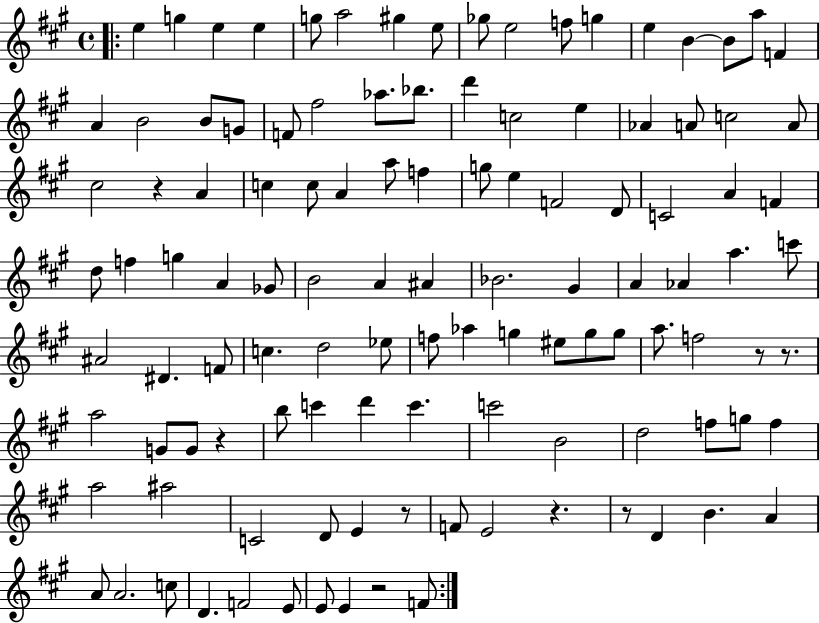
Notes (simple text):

E5/q G5/q E5/q E5/q G5/e A5/h G#5/q E5/e Gb5/e E5/h F5/e G5/q E5/q B4/q B4/e A5/e F4/q A4/q B4/h B4/e G4/e F4/e F#5/h Ab5/e. Bb5/e. D6/q C5/h E5/q Ab4/q A4/e C5/h A4/e C#5/h R/q A4/q C5/q C5/e A4/q A5/e F5/q G5/e E5/q F4/h D4/e C4/h A4/q F4/q D5/e F5/q G5/q A4/q Gb4/e B4/h A4/q A#4/q Bb4/h. G#4/q A4/q Ab4/q A5/q. C6/e A#4/h D#4/q. F4/e C5/q. D5/h Eb5/e F5/e Ab5/q G5/q E#5/e G5/e G5/e A5/e. F5/h R/e R/e. A5/h G4/e G4/e R/q B5/e C6/q D6/q C6/q. C6/h B4/h D5/h F5/e G5/e F5/q A5/h A#5/h C4/h D4/e E4/q R/e F4/e E4/h R/q. R/e D4/q B4/q. A4/q A4/e A4/h. C5/e D4/q. F4/h E4/e E4/e E4/q R/h F4/e